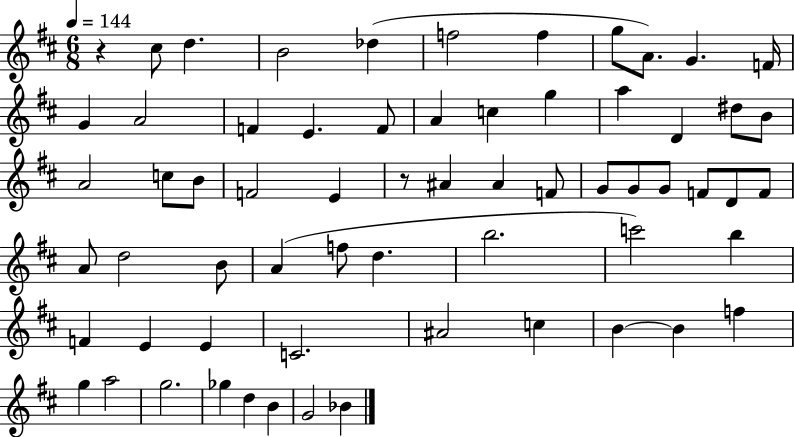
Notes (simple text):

R/q C#5/e D5/q. B4/h Db5/q F5/h F5/q G5/e A4/e. G4/q. F4/s G4/q A4/h F4/q E4/q. F4/e A4/q C5/q G5/q A5/q D4/q D#5/e B4/e A4/h C5/e B4/e F4/h E4/q R/e A#4/q A#4/q F4/e G4/e G4/e G4/e F4/e D4/e F4/e A4/e D5/h B4/e A4/q F5/e D5/q. B5/h. C6/h B5/q F4/q E4/q E4/q C4/h. A#4/h C5/q B4/q B4/q F5/q G5/q A5/h G5/h. Gb5/q D5/q B4/q G4/h Bb4/q